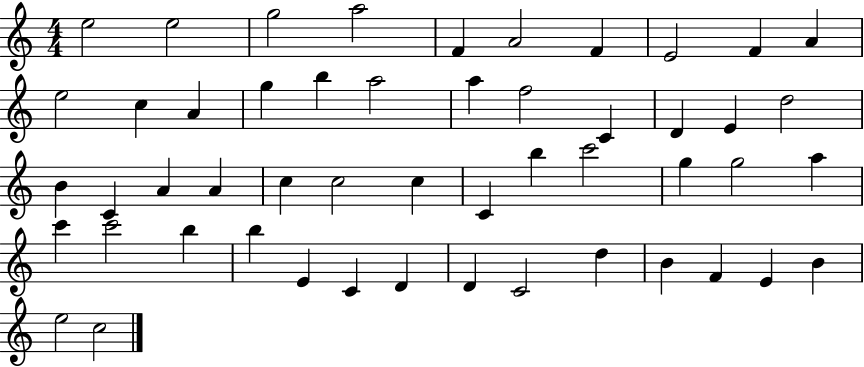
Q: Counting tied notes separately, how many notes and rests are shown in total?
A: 51